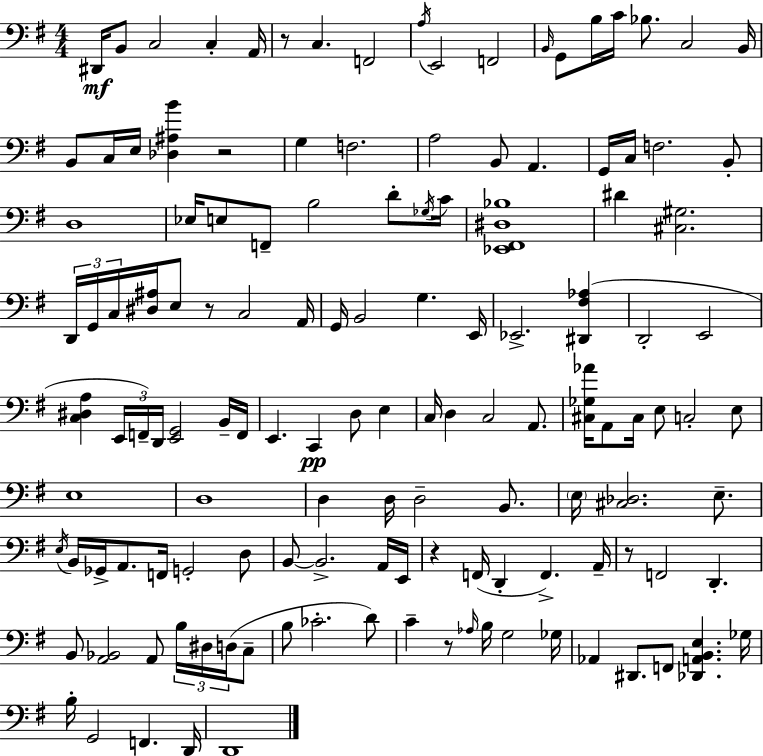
X:1
T:
M:4/4
L:1/8
K:Em clef=bass
!mf!^D,,/2 B,, C,4 .C,2 A,,/2 | z C,3 =F,,4 | {/A,/2} E,,4 =F,,4 | {B,,/2} G,, B,/2 C/2 _B,3/2 C,4 =B,,/2 |
B,, C,/2 E,/2 [_D,^A,B]2 z4 | G,2 =F,6 | A,4 B,, A,,3 | G,,/2 C,/2 =F,6 .B,, |
D,8 | _E,/2 =E, !tenuto!=F,, B,4 .D {/_G,/2} C/2 | [_E,,F,,^D,_B,]8 | ^D2 [^C,^G,]6 |
(3D,,/2 G,,/2 C,/2 [^D,^A,]/2 E, z C,4 =A,,/2 | G,,/2 B,,4 G,3 E,,/2 | !accent!_E,,6 ([^D,,F,_A,]2 | .D,,4 E,,4 |
[C,^D,A,]2 (3E,,/2 !tenuto!=F,,/2) =D,,/2 [E,,G,,]4 !tenuto!B,,/2 =F,,/2 | E,,3 !pp!C,,2 D, E,2 | C,/2 D,2 C,4 A,,3/2 | [^C,_G,_A]/2 =A,, ^C,/2 E, .=C,4 E, |
E,8 | D,8 | D,2 D,/2 !tenuto!D,4 B,,3/2 | E,/2 [^C,_D,]6 !tenuto!E,3/2 |
{/E,/2} B,,/2 !accent!_G,,/2 A,,3/2 =F,,/2 .=G,,4 D, | B,,- !accent!B,,6 A,,/2 E,,/2 | z2 (=F,,/2 .D,,2 !accent!=F,,3) !tenuto!A,,/2 | z =F,,4 .D,,3 |
B,, [A,,_B,,]4 A,, (3=B,/2 ^D,/2 (=D,/2 !tenuto!C, | B, ._C6 D) | !tenuto!C2 z {_A,/2} B,/2 G,4 _G,/2 | _A,,2 ^D,,3/2 =F,, [_D,,=A,,B,,E,]3 _G,/2 |
.B,/2 G,,4 =F,,3 D,,/2 | D,,8 |]